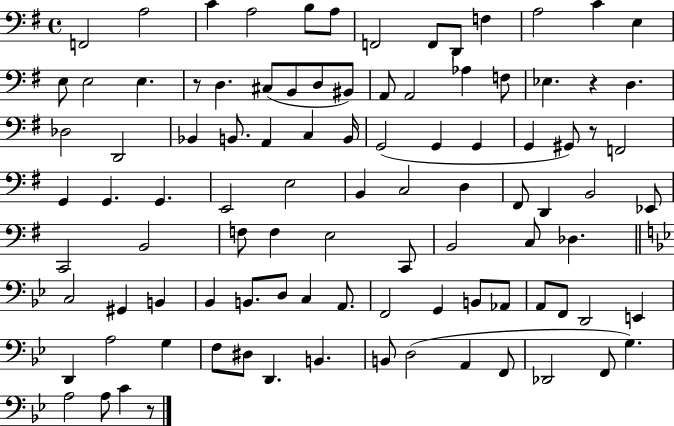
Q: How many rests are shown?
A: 4